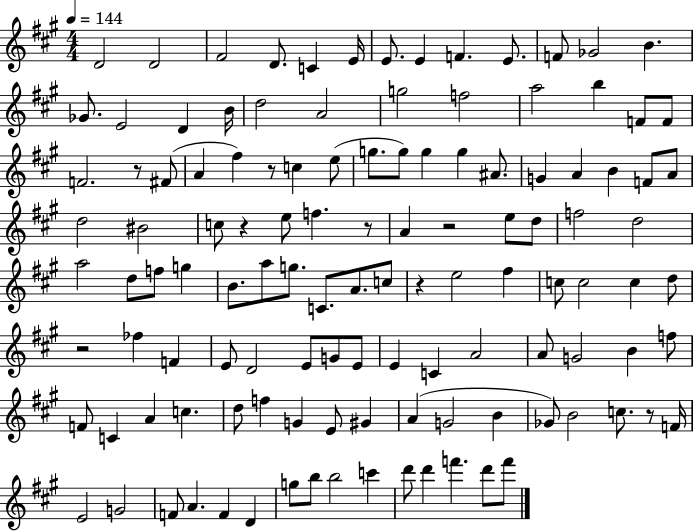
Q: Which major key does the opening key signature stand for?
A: A major